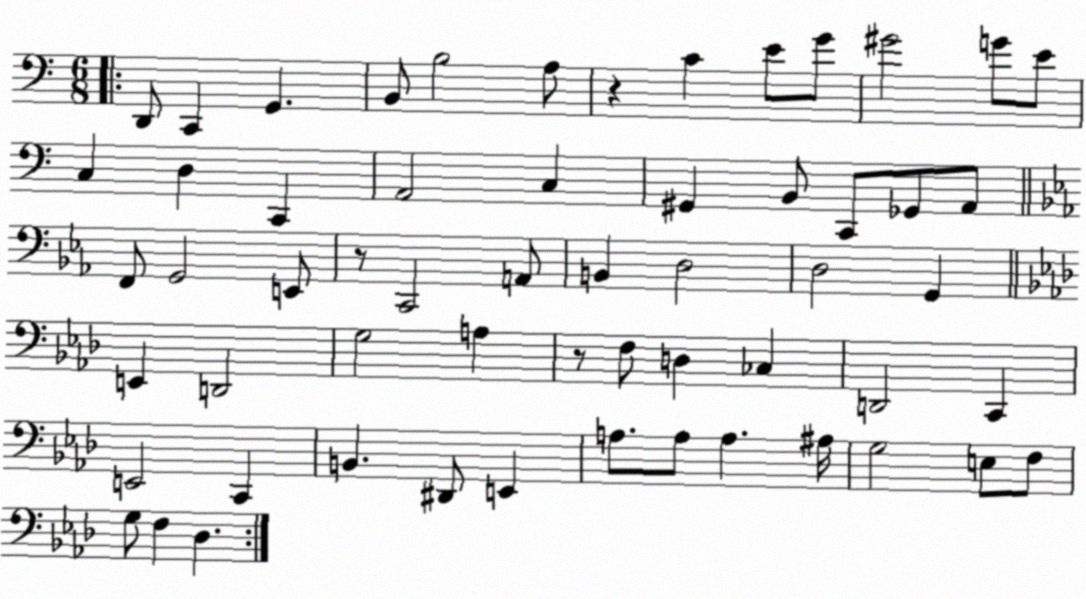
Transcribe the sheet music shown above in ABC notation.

X:1
T:
M:6/8
L:1/8
K:C clef=bass
|: D,, C,,2 G,,3 | B,, B,4 A, | z2 C2 E G | ^G4 =G E |
C,2 D,2 C,,2 | A,,4 C,2 | ^G,,2 B,, C,, _G,, A,, ||
K:Eb clef=bass
F,, G,,4 =E,, | z C,,4 =A,, | =B,,2 D,4 | D,4 G,,2 ||
K:Ab clef=bass
=E,,2 =D,,4 | G,4 =A,2 | z F, =D,2 _C,2 | =D,,4 C,,2 |
=E,,4 C,,2 | =B,,3 ^D,, =E,,2 | =A,3/2 =A, =A,3 ^A,/2 | G,4 =E, F, |
G, F,2 D,3 :|